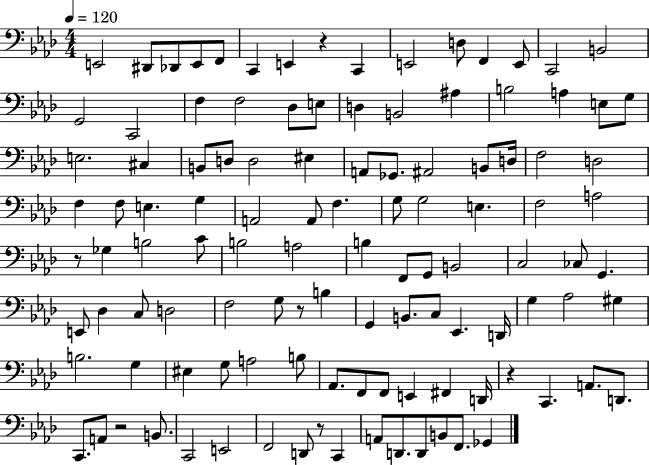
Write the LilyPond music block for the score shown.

{
  \clef bass
  \numericTimeSignature
  \time 4/4
  \key aes \major
  \tempo 4 = 120
  e,2 dis,8 des,8 e,8 f,8 | c,4 e,4 r4 c,4 | e,2 d8 f,4 e,8 | c,2 b,2 | \break g,2 c,2 | f4 f2 des8 e8 | d4 b,2 ais4 | b2 a4 e8 g8 | \break e2. cis4 | b,8 d8 d2 eis4 | a,8 ges,8. ais,2 b,8 d16 | f2 d2 | \break f4 f8 e4. g4 | a,2 a,8 f4. | g8 g2 e4. | f2 a2 | \break r8 ges4 b2 c'8 | b2 a2 | b4 f,8 g,8 b,2 | c2 ces8 g,4. | \break e,8 des4 c8 d2 | f2 g8 r8 b4 | g,4 b,8. c8 ees,4. d,16 | g4 aes2 gis4 | \break b2. g4 | eis4 g8 a2 b8 | aes,8. f,8 f,8 e,4 fis,4 d,16 | r4 c,4. a,8. d,8. | \break c,8. a,8 r2 b,8. | c,2 e,2 | f,2 d,8 r8 c,4 | a,8 d,8. d,8 b,8 f,8. ges,4 | \break \bar "|."
}